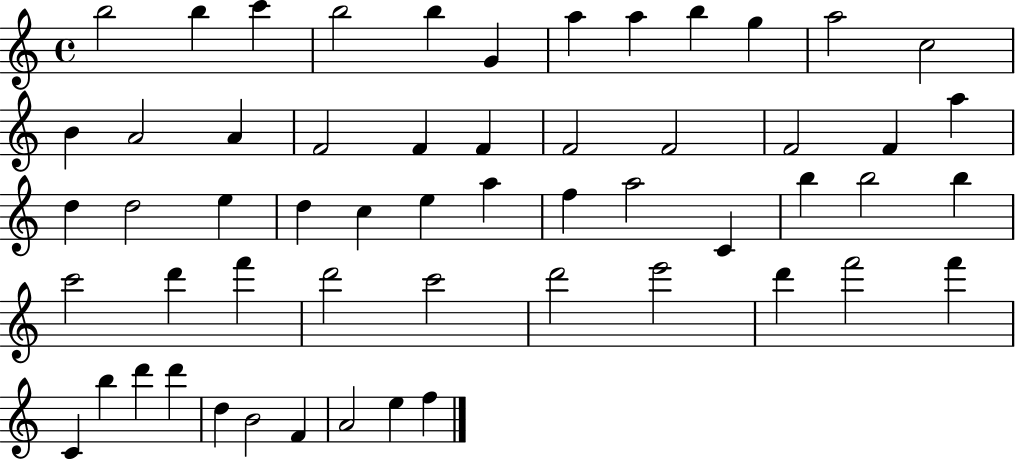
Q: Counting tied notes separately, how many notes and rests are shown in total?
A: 56